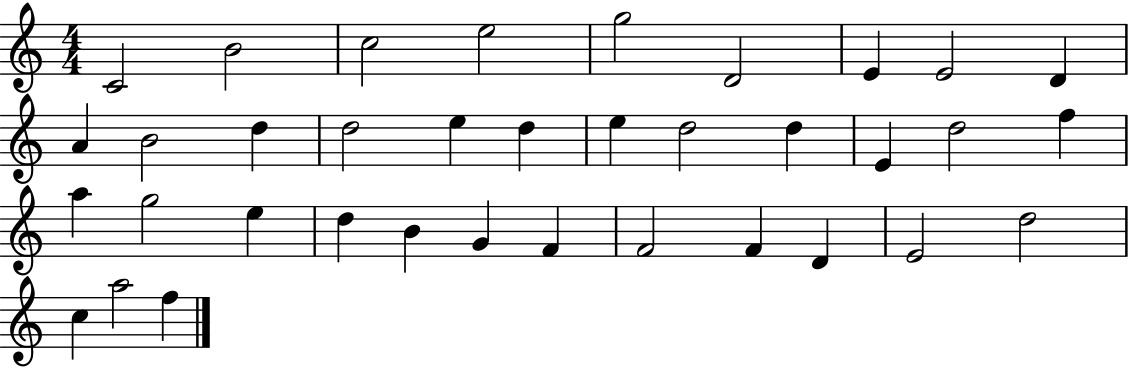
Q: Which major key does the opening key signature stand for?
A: C major